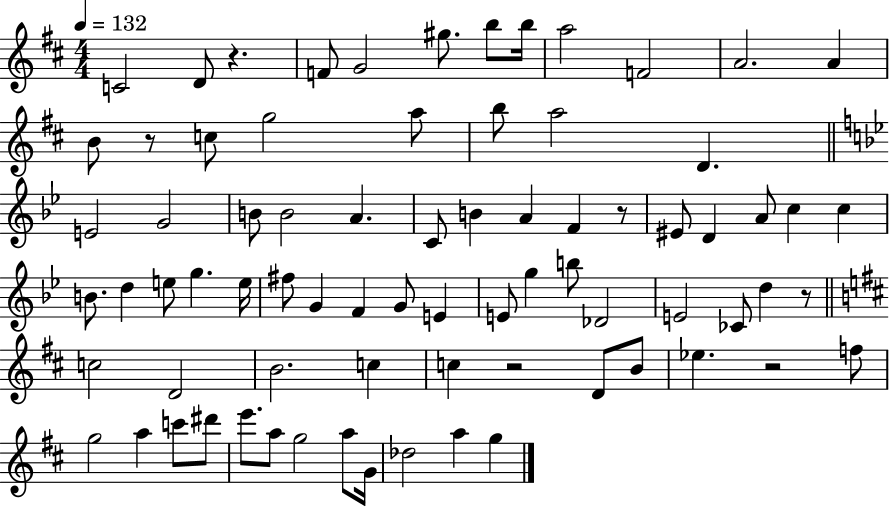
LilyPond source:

{
  \clef treble
  \numericTimeSignature
  \time 4/4
  \key d \major
  \tempo 4 = 132
  c'2 d'8 r4. | f'8 g'2 gis''8. b''8 b''16 | a''2 f'2 | a'2. a'4 | \break b'8 r8 c''8 g''2 a''8 | b''8 a''2 d'4. | \bar "||" \break \key bes \major e'2 g'2 | b'8 b'2 a'4. | c'8 b'4 a'4 f'4 r8 | eis'8 d'4 a'8 c''4 c''4 | \break b'8. d''4 e''8 g''4. e''16 | fis''8 g'4 f'4 g'8 e'4 | e'8 g''4 b''8 des'2 | e'2 ces'8 d''4 r8 | \break \bar "||" \break \key b \minor c''2 d'2 | b'2. c''4 | c''4 r2 d'8 b'8 | ees''4. r2 f''8 | \break g''2 a''4 c'''8 dis'''8 | e'''8. a''8 g''2 a''8 g'16 | des''2 a''4 g''4 | \bar "|."
}